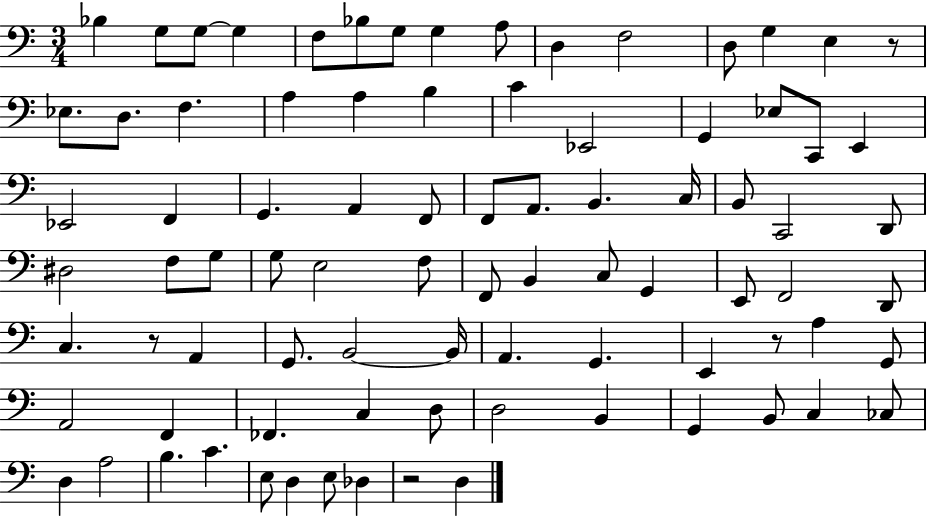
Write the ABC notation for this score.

X:1
T:
M:3/4
L:1/8
K:C clef=bass
_B,2 G, G,- G,2 | F, _B, G, G,2 A, | D,2 F,4 | D, G,2 E,2 z |
_E,3/2 D,3/2 F,3 | A,2 A,2 B,2 | C2 _E,,4 | G,,2 _E, C,, =E,,2 |
_E,,4 F,,2 | G,,3 A,,2 F,, | F,, A,,3/2 B,,3 C,/2 | B,, C,,4 D,, |
^D,4 F, G, | G, E,4 F, | F,, B,,2 C, G,,2 | E,, F,,4 D,, |
C,3 z A,,2 | G,,3/2 B,,4- B,,/2 | A,,3 G,,3 | E,,2 z A,2 G,, |
A,,4 F,,2 | _F,,3 C,2 D, | D,4 B,,2 | G,,2 B,, C,2 _C, |
D,2 A,4 | B,3 C3 | E, D,2 E, _D,2 | z4 D,2 |]